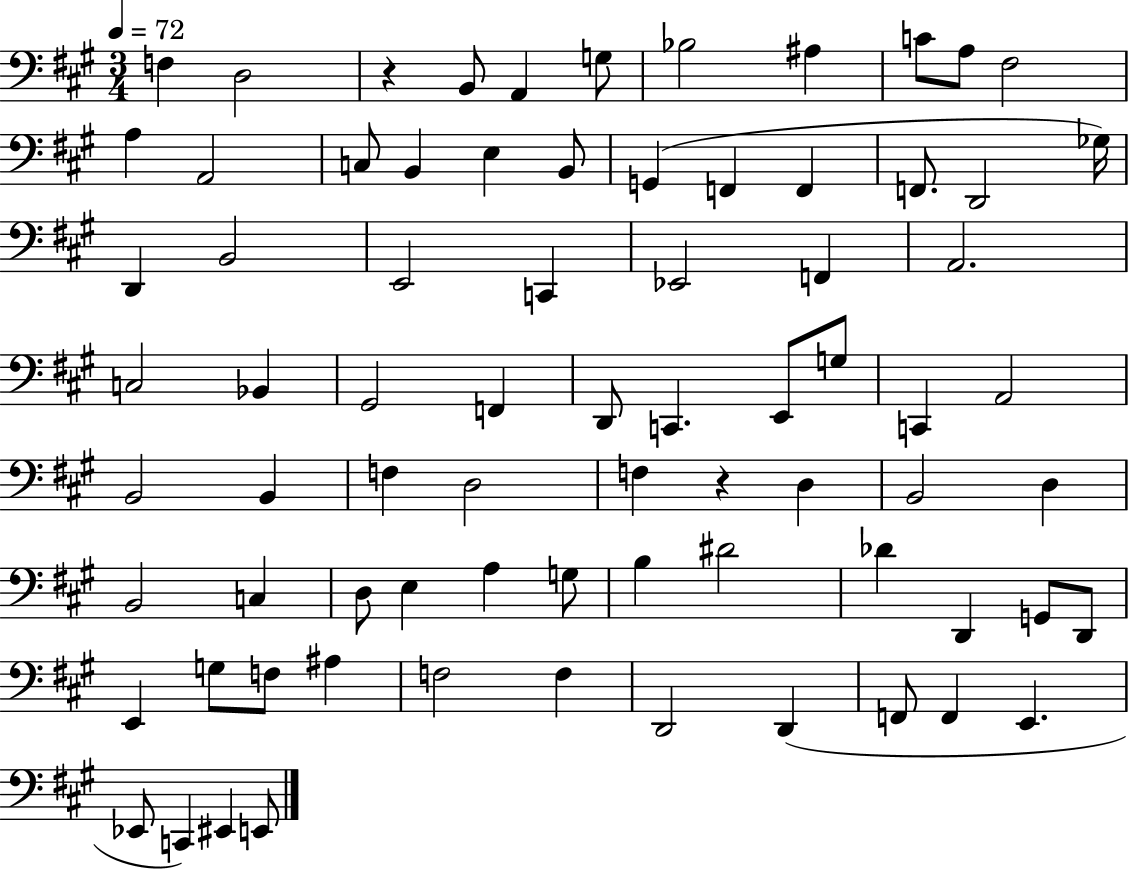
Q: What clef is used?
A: bass